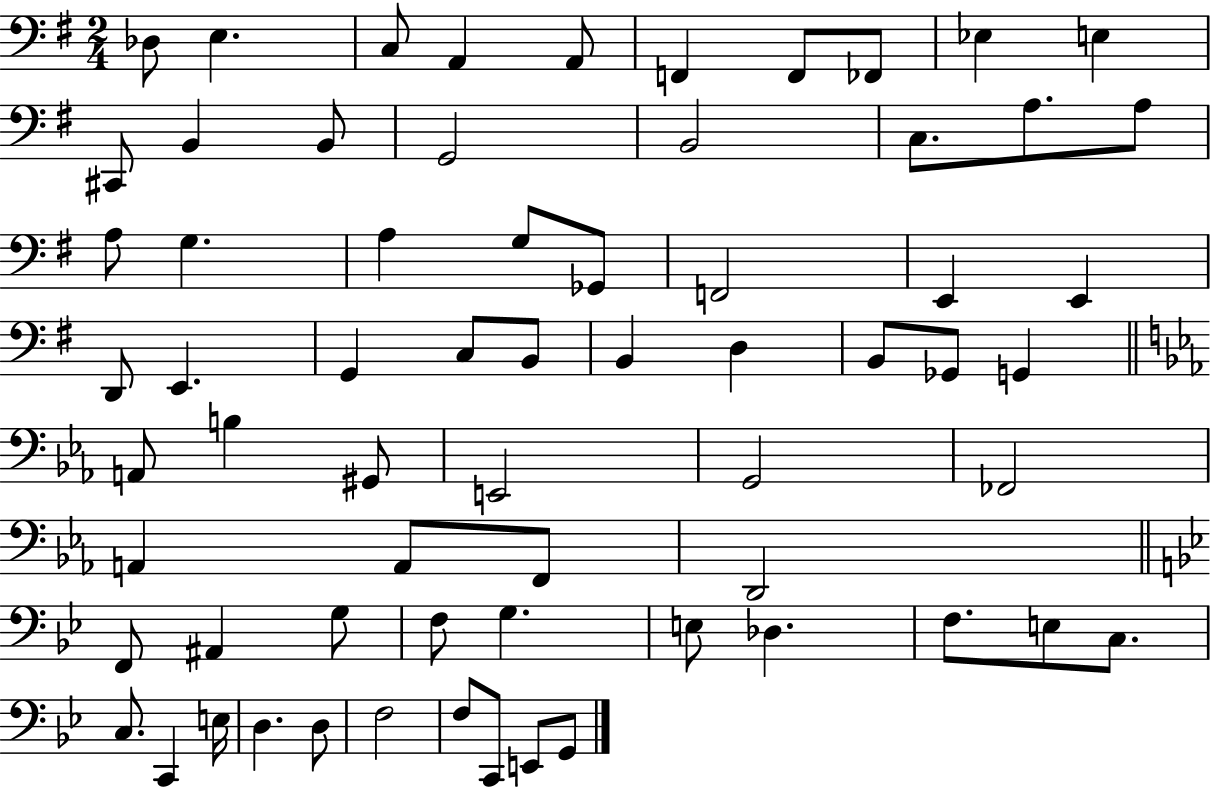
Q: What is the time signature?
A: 2/4